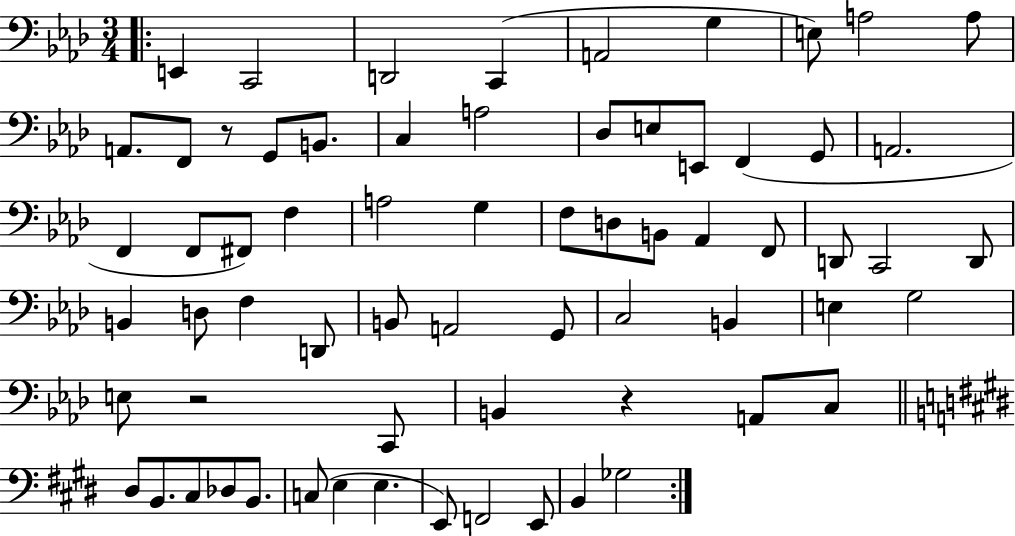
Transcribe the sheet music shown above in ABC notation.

X:1
T:
M:3/4
L:1/8
K:Ab clef=bass
|: =E,,2 C,,4 | =D,,4 (C,,2 | =A,,4 G,2 | =E,) =A,4 =A, |
=A,,3/2 F,, z G,, =B,,3/2 | C,2 =A,4 | D, =E, =E,, (F,,2 G,, | =A,,6 |
F,,2 F,, ^F,,) =F,2 | =A,4 G,2 | F, =D, =B,, A,,2 F,, | =D,, C,,4 =D,, |
=B,,2 =D, F,2 =D,, | =B,, =A,,4 G,, | C,4 =B,,2 | =E,2 G,4 |
=E, z4 C,, | =B,,2 z2 =A,, C, ||
K:E clef=bass
D, B,,3/2 C, _D, B,,3/2 | (=C, E,2 E,3 | E,,) =F,,4 E,, | B,,2 _G,4 :|